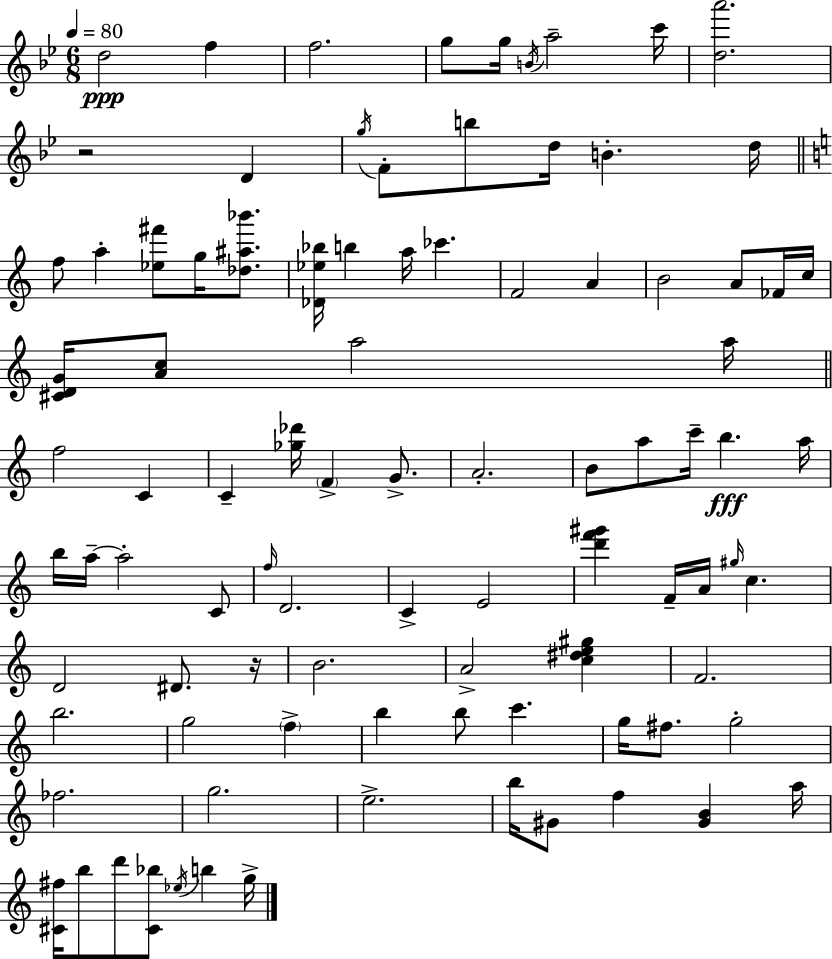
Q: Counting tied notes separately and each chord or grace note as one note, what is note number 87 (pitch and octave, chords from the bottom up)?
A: [C#4,Bb5]